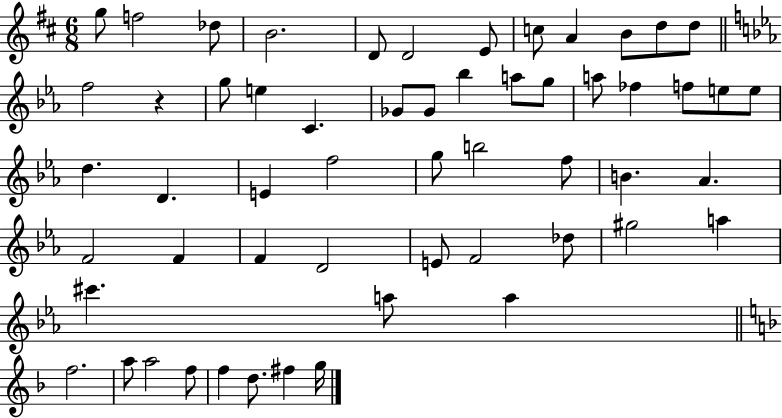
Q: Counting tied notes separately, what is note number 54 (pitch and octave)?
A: F#5